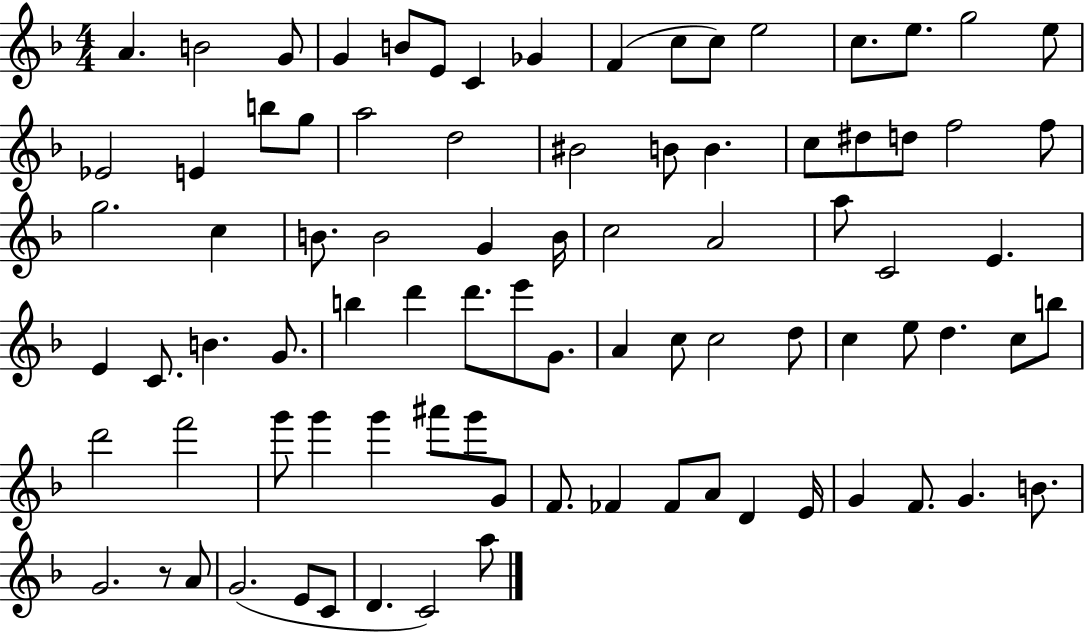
A4/q. B4/h G4/e G4/q B4/e E4/e C4/q Gb4/q F4/q C5/e C5/e E5/h C5/e. E5/e. G5/h E5/e Eb4/h E4/q B5/e G5/e A5/h D5/h B#4/h B4/e B4/q. C5/e D#5/e D5/e F5/h F5/e G5/h. C5/q B4/e. B4/h G4/q B4/s C5/h A4/h A5/e C4/h E4/q. E4/q C4/e. B4/q. G4/e. B5/q D6/q D6/e. E6/e G4/e. A4/q C5/e C5/h D5/e C5/q E5/e D5/q. C5/e B5/e D6/h F6/h G6/e G6/q G6/q A#6/e G6/e G4/e F4/e. Fb4/q Fb4/e A4/e D4/q E4/s G4/q F4/e. G4/q. B4/e. G4/h. R/e A4/e G4/h. E4/e C4/e D4/q. C4/h A5/e